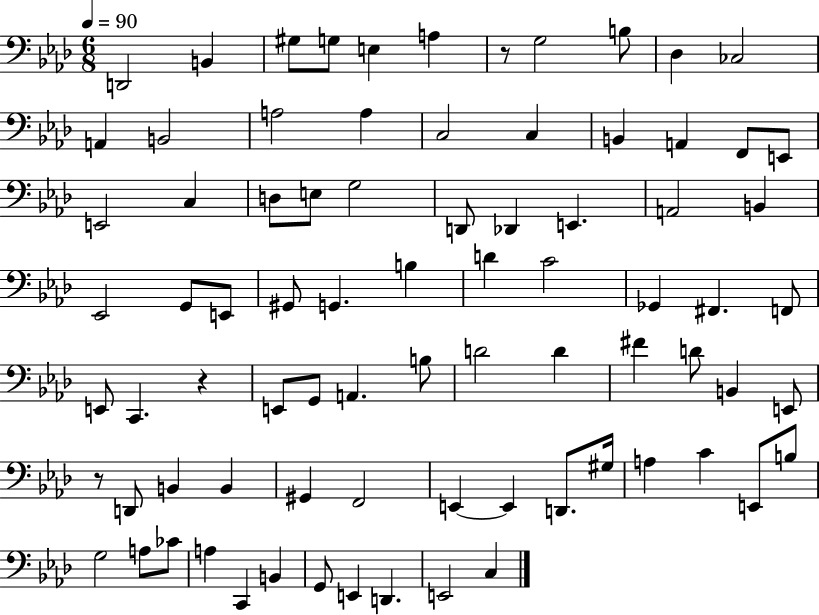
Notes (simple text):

D2/h B2/q G#3/e G3/e E3/q A3/q R/e G3/h B3/e Db3/q Cb3/h A2/q B2/h A3/h A3/q C3/h C3/q B2/q A2/q F2/e E2/e E2/h C3/q D3/e E3/e G3/h D2/e Db2/q E2/q. A2/h B2/q Eb2/h G2/e E2/e G#2/e G2/q. B3/q D4/q C4/h Gb2/q F#2/q. F2/e E2/e C2/q. R/q E2/e G2/e A2/q. B3/e D4/h D4/q F#4/q D4/e B2/q E2/e R/e D2/e B2/q B2/q G#2/q F2/h E2/q E2/q D2/e. G#3/s A3/q C4/q E2/e B3/e G3/h A3/e Cb4/e A3/q C2/q B2/q G2/e E2/q D2/q. E2/h C3/q